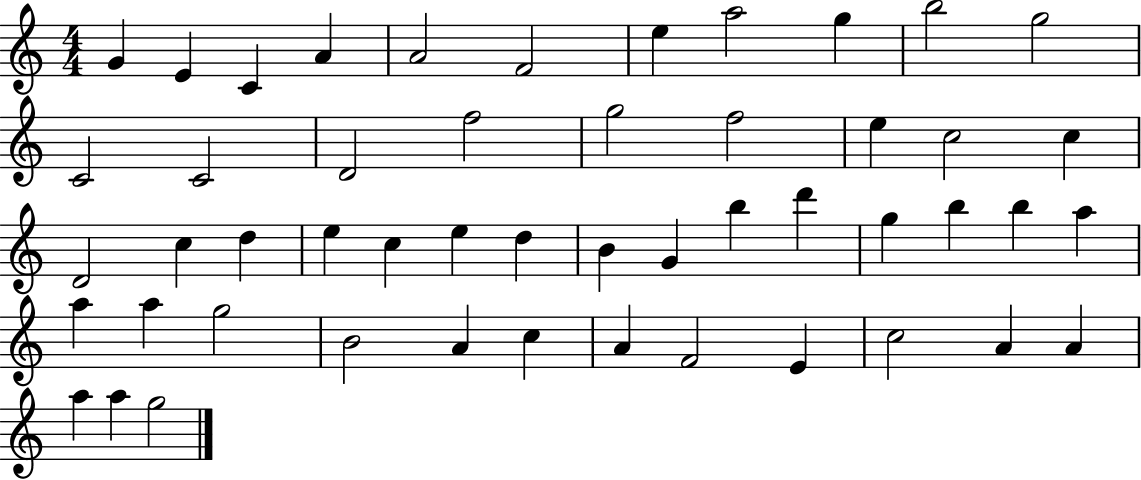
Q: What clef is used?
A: treble